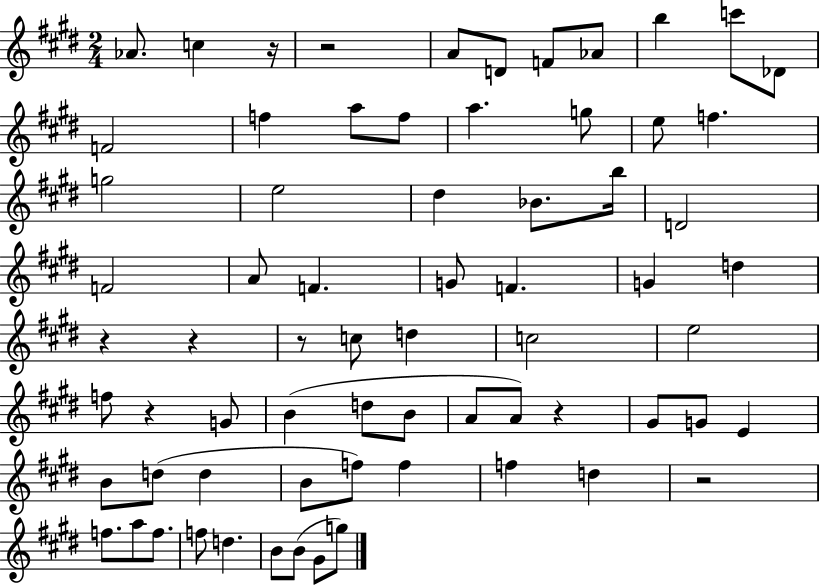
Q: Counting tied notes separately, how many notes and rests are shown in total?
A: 69